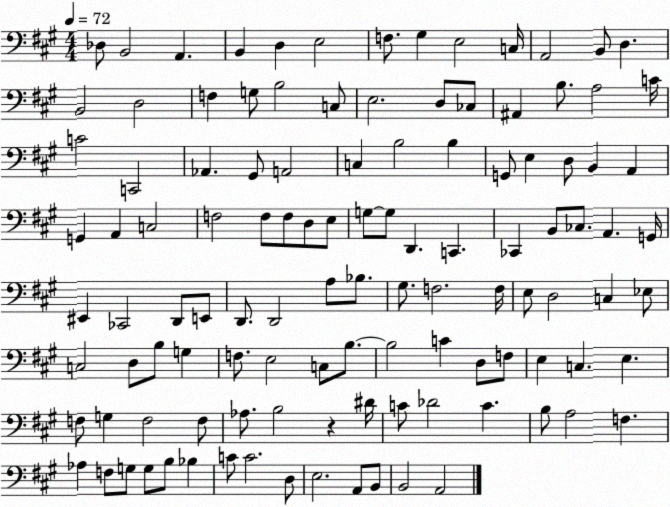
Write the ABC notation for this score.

X:1
T:
M:4/4
L:1/8
Q:1/4=72
K:A clef=bass
_D, B,,4 A,,3 | B,,2 D,2 E,4 | =F,3/2 G,2 E,4 =C,/2 | A,,4 B,, D,3 |
B,,4 D,4 | =F,2 =G, B,4 =C, | E,6 D, _C, | ^A,,2 B,3/2 =A,4 =C/2 |
=C4 =C,,4 | _A,,3 G,, =A,,4 | =C,2 B,4 B,2 | =G,, E,2 D, B,,2 A,,2 |
=G,,2 A,,2 =C,4 | =F,4 =F, =F, D, E, | =G,- =G, D,,3 =C,,3 | _C,,2 B,, _C,3/2 A,,3 =G,,/2 |
^E,,2 _C,,4 D,, =E,, | D,,3/2 D,,4 A, _B,3/2 | G,3/2 =F,6 =F,/2 | E, D,4 =C,2 _E, |
=C,4 D, B, =G,2 | =F,3/2 E,4 =C, B,3/2- | B,4 =C2 D, =F, | E,2 =C,3 E,3 |
=F, =G,2 =F,4 =F, | _A,3/2 B,4 z2 ^D/2 | =C _D4 =C3 | B, A,4 =F,3 |
_A,2 =F, =G, =G, B, _B,2 | =C =C6 D, | E,6 A,, B,, | B,,4 A,,4 |]